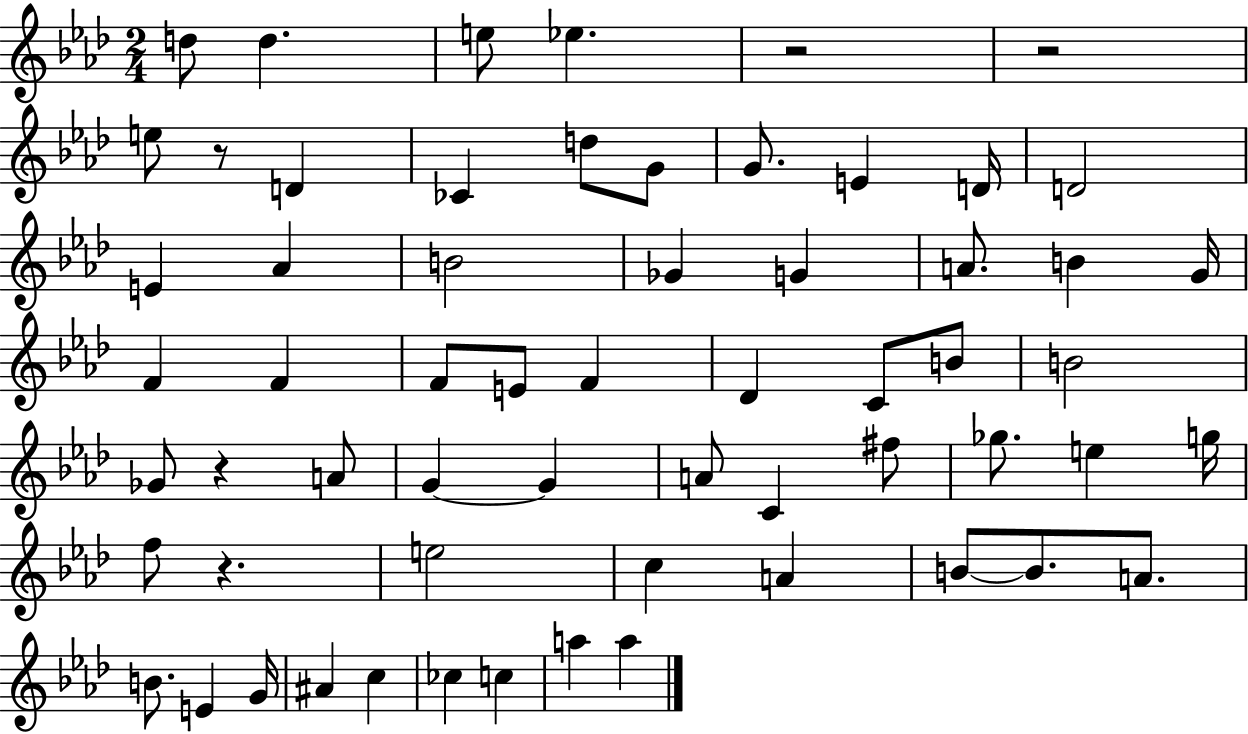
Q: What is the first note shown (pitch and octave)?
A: D5